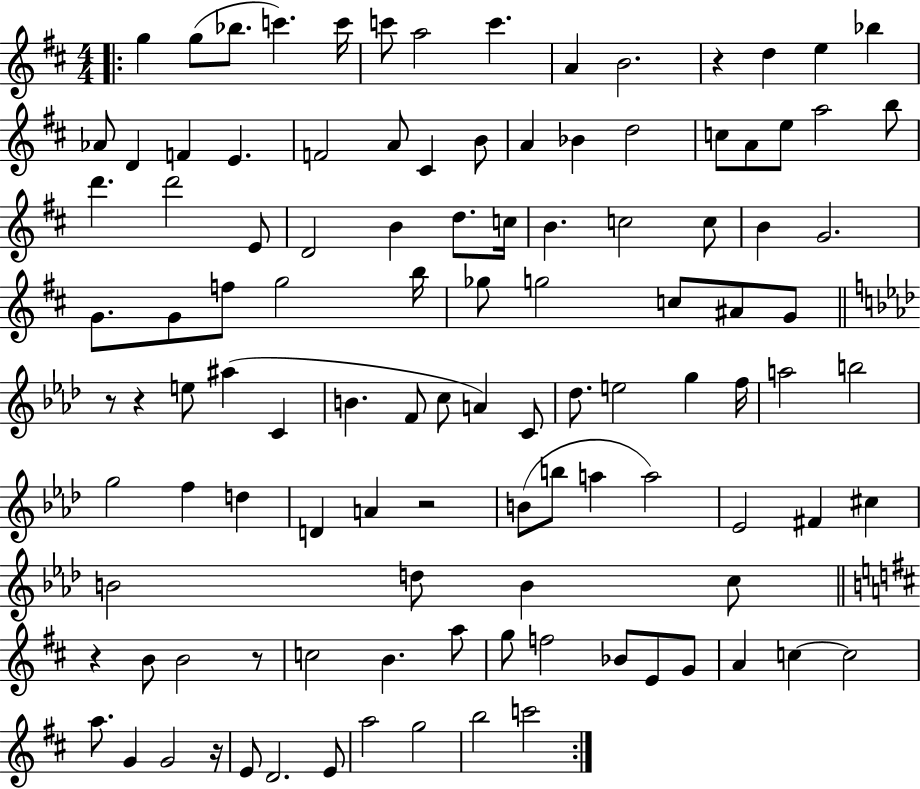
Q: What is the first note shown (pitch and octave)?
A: G5